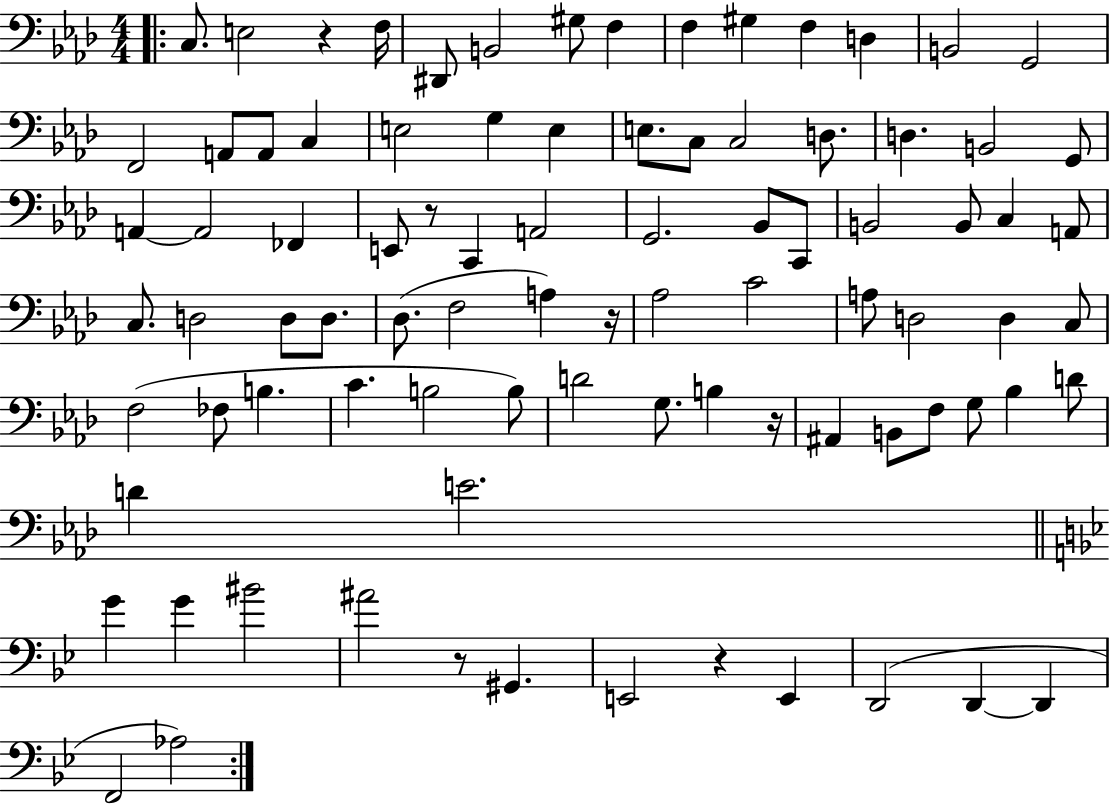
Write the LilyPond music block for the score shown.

{
  \clef bass
  \numericTimeSignature
  \time 4/4
  \key aes \major
  \repeat volta 2 { \bar ".|:" c8. e2 r4 f16 | dis,8 b,2 gis8 f4 | f4 gis4 f4 d4 | b,2 g,2 | \break f,2 a,8 a,8 c4 | e2 g4 e4 | e8. c8 c2 d8. | d4. b,2 g,8 | \break a,4~ a,2 fes,4 | e,8 r8 c,4 a,2 | g,2. bes,8 c,8 | b,2 b,8 c4 a,8 | \break c8. d2 d8 d8. | des8.( f2 a4) r16 | aes2 c'2 | a8 d2 d4 c8 | \break f2( fes8 b4. | c'4. b2 b8) | d'2 g8. b4 r16 | ais,4 b,8 f8 g8 bes4 d'8 | \break d'4 e'2. | \bar "||" \break \key bes \major g'4 g'4 bis'2 | ais'2 r8 gis,4. | e,2 r4 e,4 | d,2( d,4~ d,4 | \break f,2 aes2) | }
}